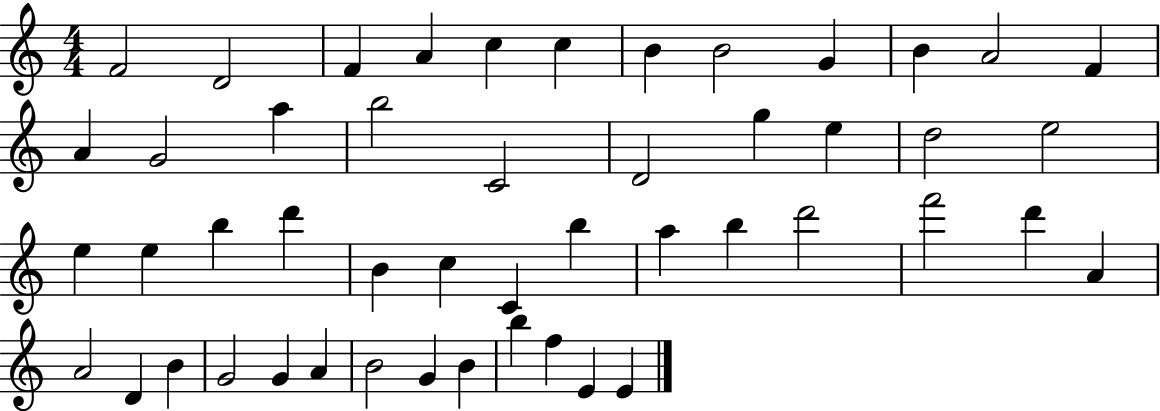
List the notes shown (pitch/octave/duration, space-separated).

F4/h D4/h F4/q A4/q C5/q C5/q B4/q B4/h G4/q B4/q A4/h F4/q A4/q G4/h A5/q B5/h C4/h D4/h G5/q E5/q D5/h E5/h E5/q E5/q B5/q D6/q B4/q C5/q C4/q B5/q A5/q B5/q D6/h F6/h D6/q A4/q A4/h D4/q B4/q G4/h G4/q A4/q B4/h G4/q B4/q B5/q F5/q E4/q E4/q